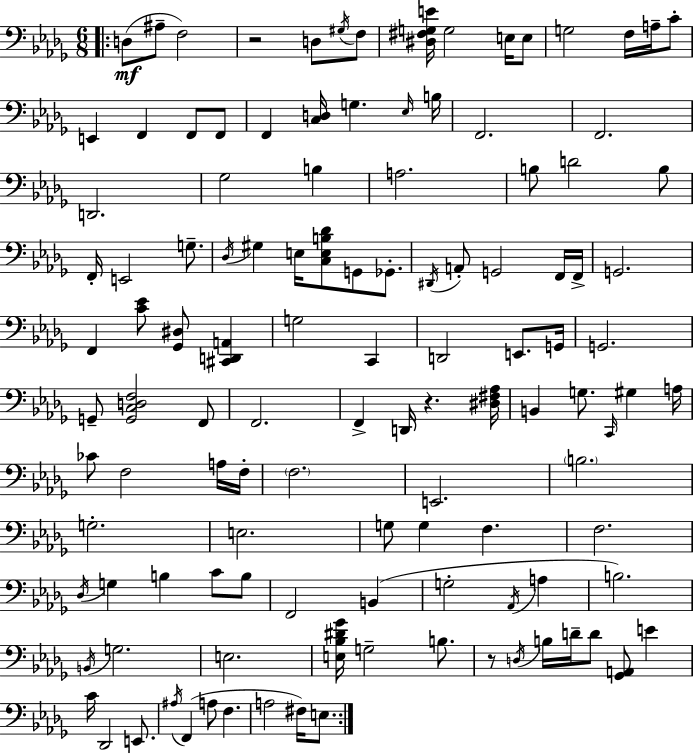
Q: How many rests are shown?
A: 3